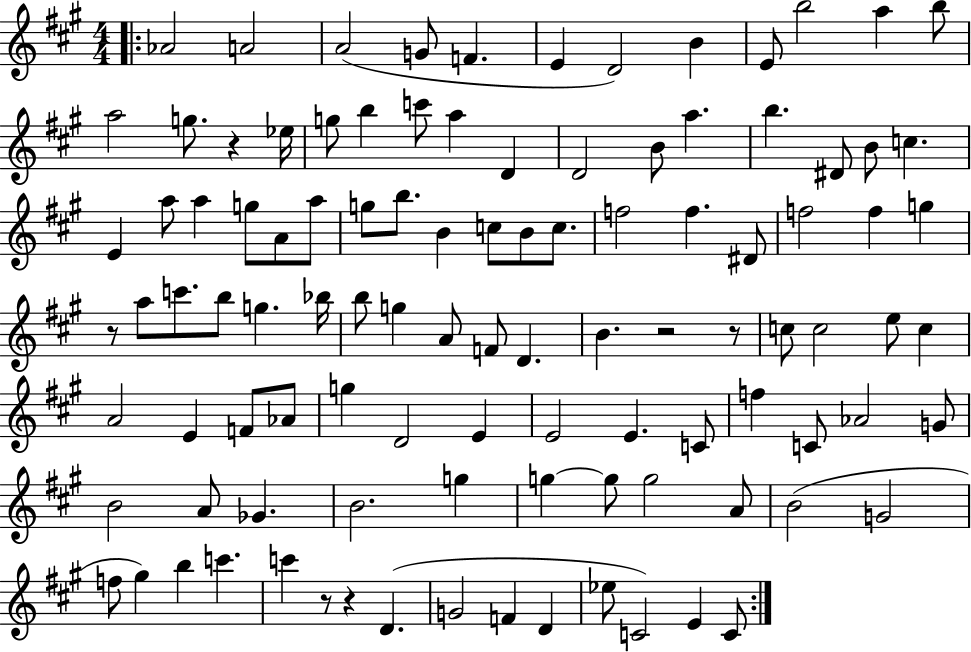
Ab4/h A4/h A4/h G4/e F4/q. E4/q D4/h B4/q E4/e B5/h A5/q B5/e A5/h G5/e. R/q Eb5/s G5/e B5/q C6/e A5/q D4/q D4/h B4/e A5/q. B5/q. D#4/e B4/e C5/q. E4/q A5/e A5/q G5/e A4/e A5/e G5/e B5/e. B4/q C5/e B4/e C5/e. F5/h F5/q. D#4/e F5/h F5/q G5/q R/e A5/e C6/e. B5/e G5/q. Bb5/s B5/e G5/q A4/e F4/e D4/q. B4/q. R/h R/e C5/e C5/h E5/e C5/q A4/h E4/q F4/e Ab4/e G5/q D4/h E4/q E4/h E4/q. C4/e F5/q C4/e Ab4/h G4/e B4/h A4/e Gb4/q. B4/h. G5/q G5/q G5/e G5/h A4/e B4/h G4/h F5/e G#5/q B5/q C6/q. C6/q R/e R/q D4/q. G4/h F4/q D4/q Eb5/e C4/h E4/q C4/e